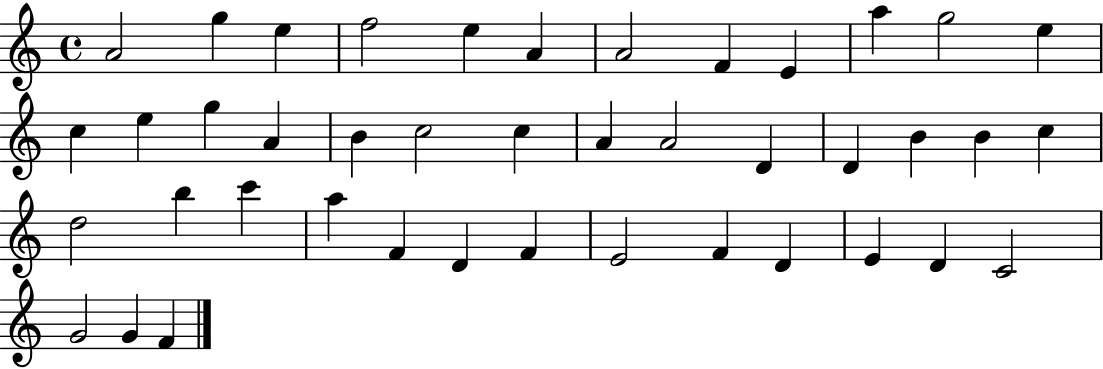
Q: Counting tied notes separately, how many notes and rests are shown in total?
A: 42